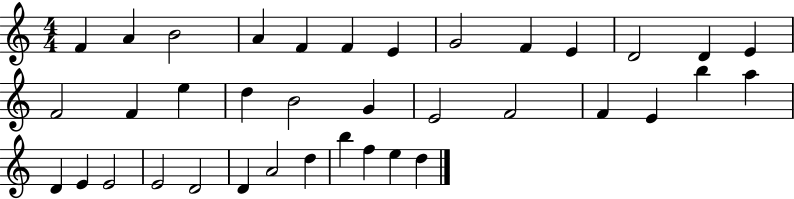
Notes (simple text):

F4/q A4/q B4/h A4/q F4/q F4/q E4/q G4/h F4/q E4/q D4/h D4/q E4/q F4/h F4/q E5/q D5/q B4/h G4/q E4/h F4/h F4/q E4/q B5/q A5/q D4/q E4/q E4/h E4/h D4/h D4/q A4/h D5/q B5/q F5/q E5/q D5/q